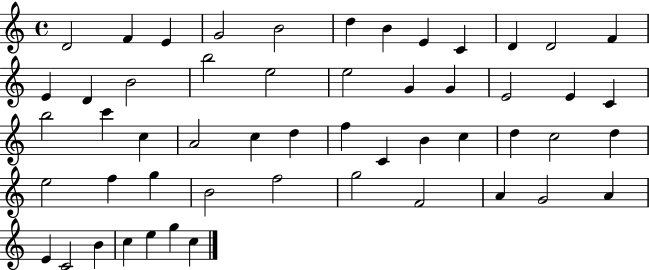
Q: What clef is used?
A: treble